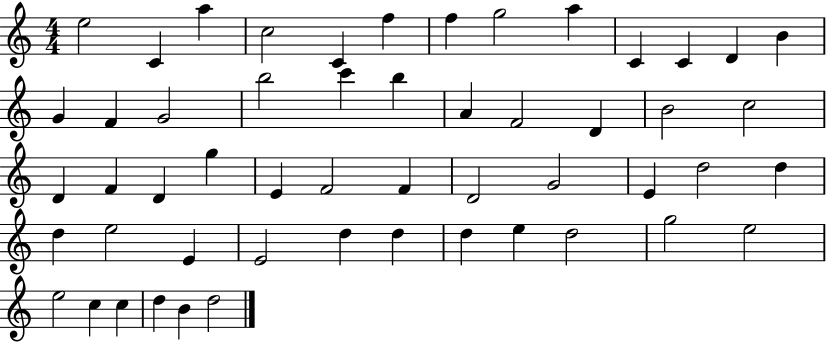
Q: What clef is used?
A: treble